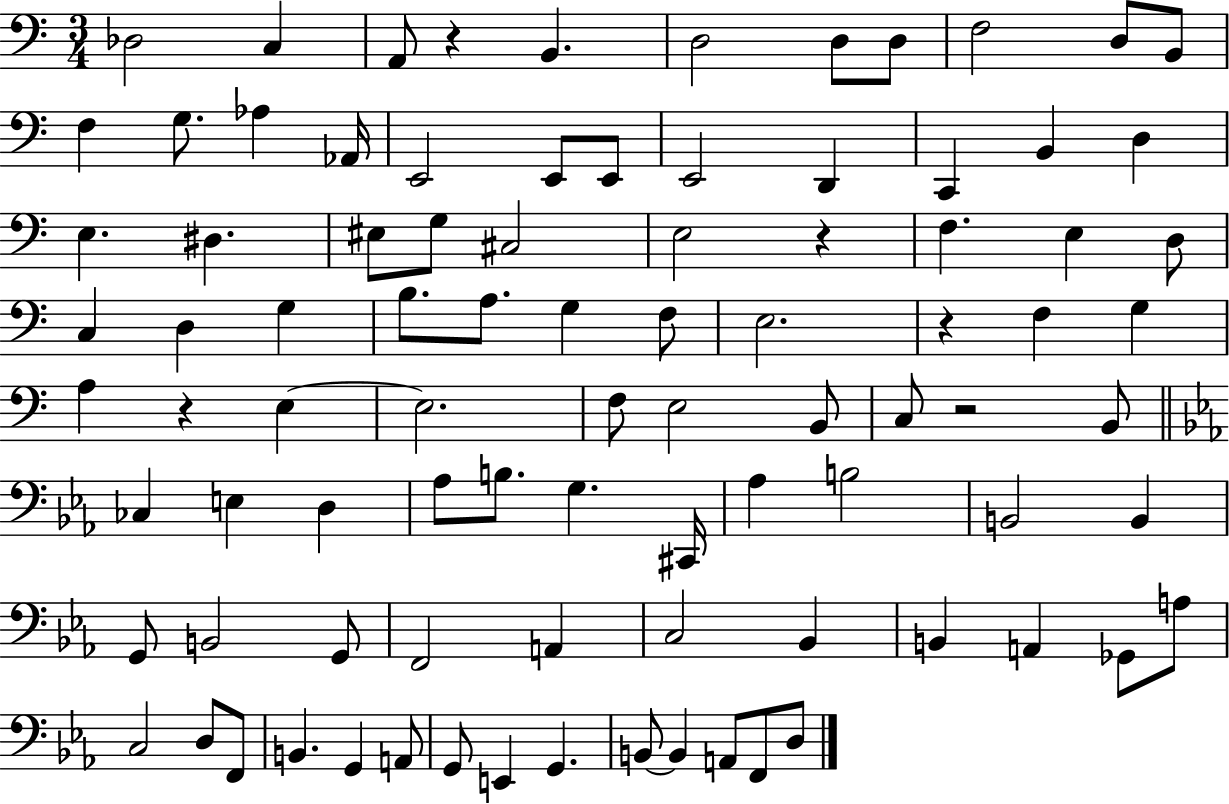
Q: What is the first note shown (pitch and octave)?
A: Db3